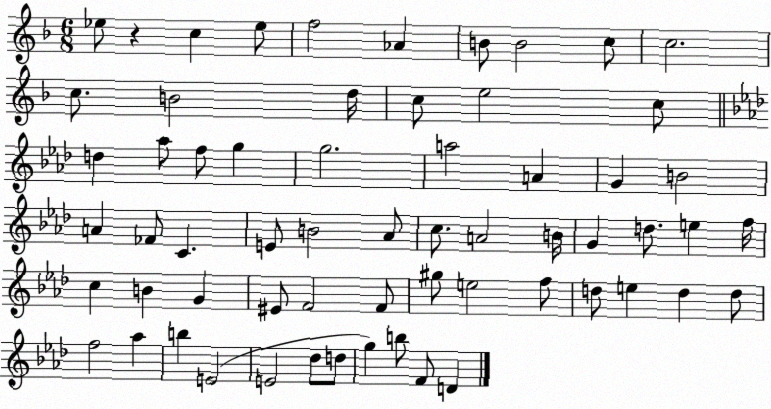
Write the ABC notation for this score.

X:1
T:
M:6/8
L:1/8
K:F
_e z2 c2 _e | f4 _A2 | =B =B4 c | c6 |
c3/2 =B4 d/2 | c e4 c ||
K:Ab
=d2 a f g2 | g6 | =a4 =A2 | G2 =B4 |
=A2 _F C3 | =E =B4 A | c3/2 =A4 =B/2 | G2 =d3/2 =e2 f/2 |
c2 =B2 G2 | ^E F4 F | ^g =e4 f | =d =e2 =d2 =d |
f4 a2 | =b2 (=E4 | =E4 d =d | g2) =b F =D2 |]